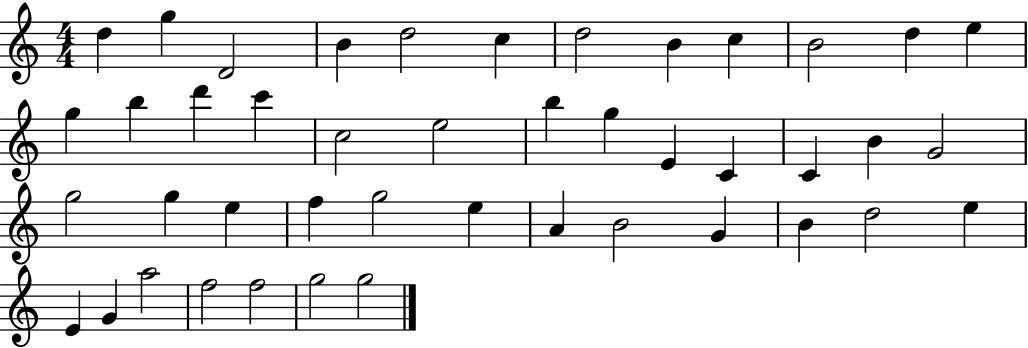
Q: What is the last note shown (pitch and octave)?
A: G5